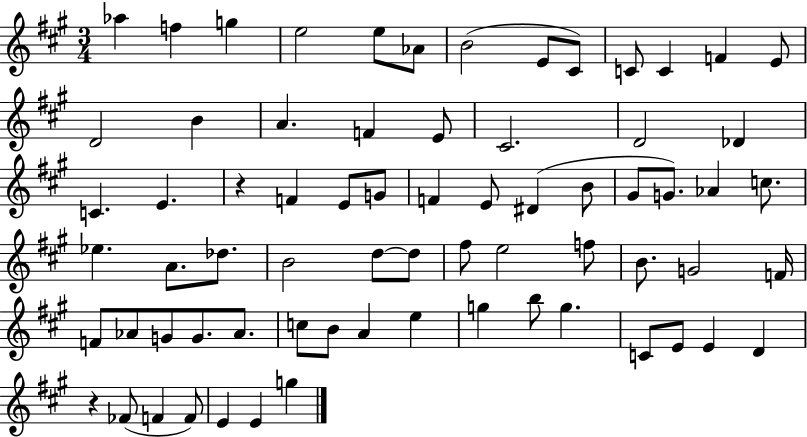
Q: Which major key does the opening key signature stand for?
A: A major